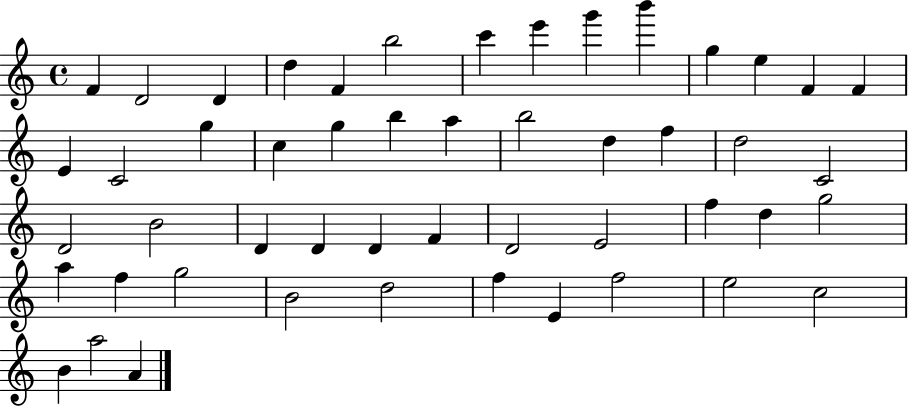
F4/q D4/h D4/q D5/q F4/q B5/h C6/q E6/q G6/q B6/q G5/q E5/q F4/q F4/q E4/q C4/h G5/q C5/q G5/q B5/q A5/q B5/h D5/q F5/q D5/h C4/h D4/h B4/h D4/q D4/q D4/q F4/q D4/h E4/h F5/q D5/q G5/h A5/q F5/q G5/h B4/h D5/h F5/q E4/q F5/h E5/h C5/h B4/q A5/h A4/q